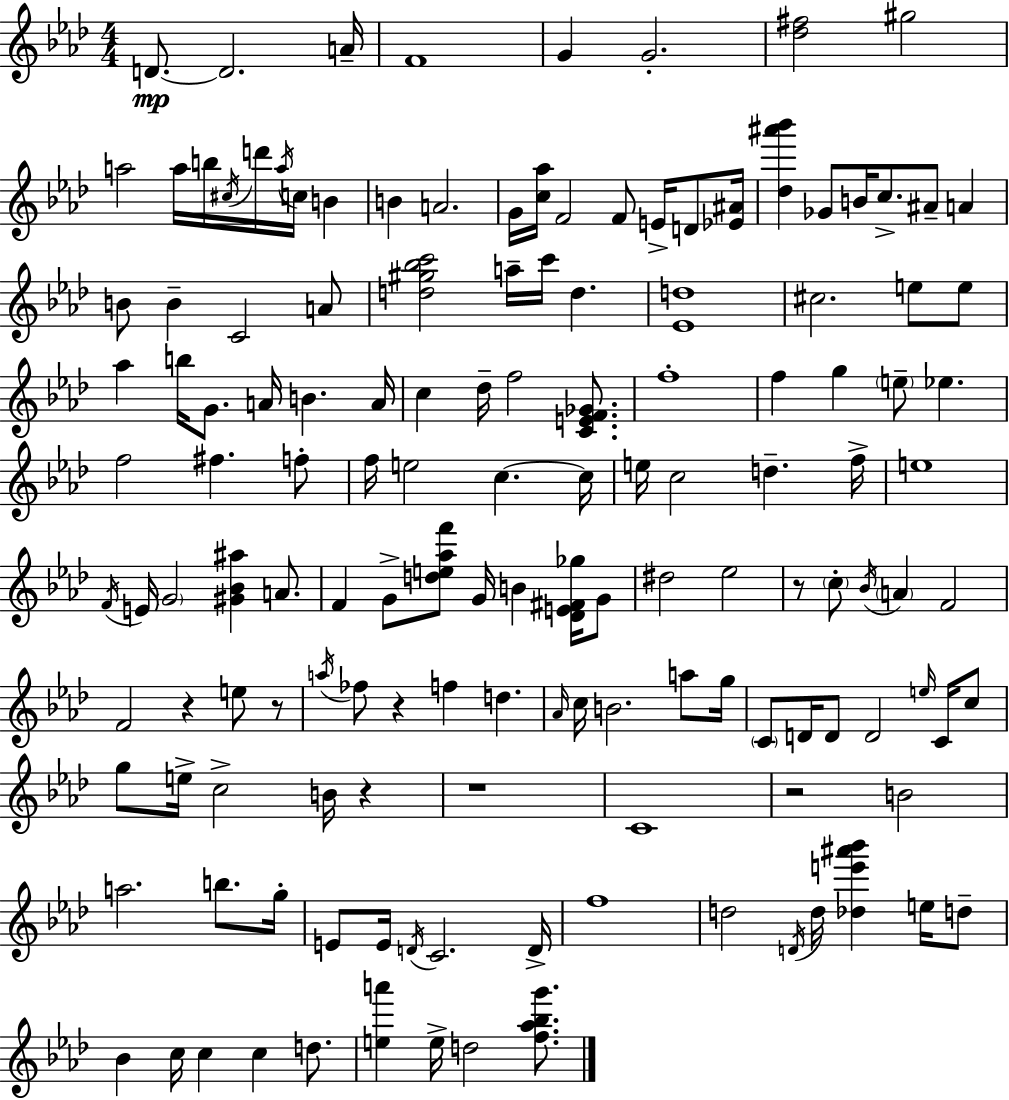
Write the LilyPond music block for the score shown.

{
  \clef treble
  \numericTimeSignature
  \time 4/4
  \key aes \major
  d'8.~\mp d'2. a'16-- | f'1 | g'4 g'2.-. | <des'' fis''>2 gis''2 | \break a''2 a''16 b''16 \acciaccatura { cis''16 } d'''16 \acciaccatura { a''16 } c''16 b'4 | b'4 a'2. | g'16 <c'' aes''>16 f'2 f'8 e'16-> d'8 <ees' ais'>16 | <des'' ais''' bes'''>4 ges'8 b'16 c''8.-> ais'8-- a'4 | \break b'8 b'4-- c'2 a'8 | <d'' gis'' bes'' c'''>2 a''16-- c'''16 d''4. | <ees' d''>1 | cis''2. e''8 e''8 | \break aes''4 b''16 g'8. a'16 b'4. a'16 | c''4 des''16-- f''2 <c' e' f' ges'>8. | f''1-. | f''4 g''4 \parenthesize e''8-- ees''4. | \break f''2 fis''4. f''8-. | f''16 e''2 c''4.~ c''16 | e''16 c''2 d''4.-- f''16-> | e''1 | \break \acciaccatura { f'16 } e'16 \parenthesize g'2 <gis' bes' ais''>4 a'8. | f'4 g'8-> <d'' e'' aes'' f'''>8 g'16 b'4 <des' e' fis' ges''>16 g'8 | dis''2 ees''2 | r8 \parenthesize c''8-. \acciaccatura { bes'16 } \parenthesize a'4 f'2 | \break f'2 r4 e''8 r8 | \acciaccatura { a''16 } fes''8 r4 f''4 d''4. | \grace { aes'16 } c''16 b'2. a''8 g''16 | \parenthesize c'8 d'16 d'8 d'2 \grace { e''16 } c'16 c''8 | \break g''8 e''16-> c''2-> b'16 r4 | r1 | c'1 | r2 b'2 | \break a''2. b''8. g''16-. | e'8 e'16 \acciaccatura { d'16 } c'2. d'16-> | f''1 | d''2 \acciaccatura { d'16 } d''16 <des'' e''' ais''' bes'''>4 e''16 d''8-- | \break bes'4 c''16 c''4 c''4 d''8. | <e'' a'''>4 e''16-> d''2 <f'' aes'' bes'' g'''>8. | \bar "|."
}